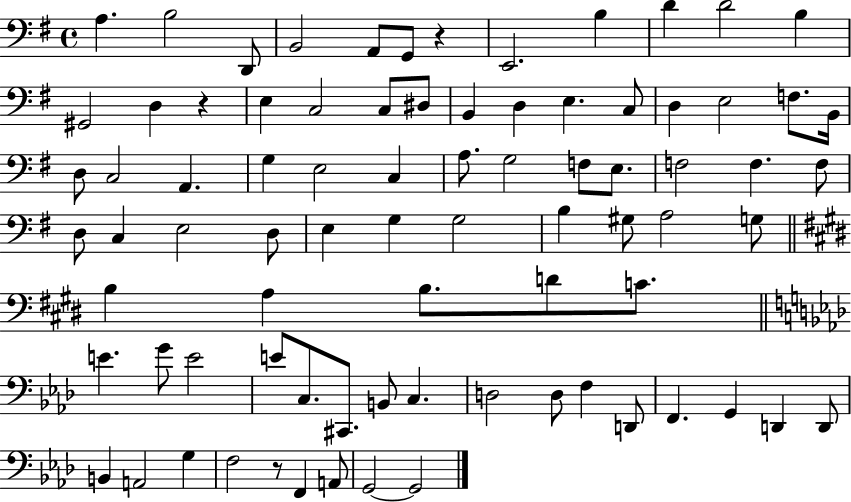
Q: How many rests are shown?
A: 3